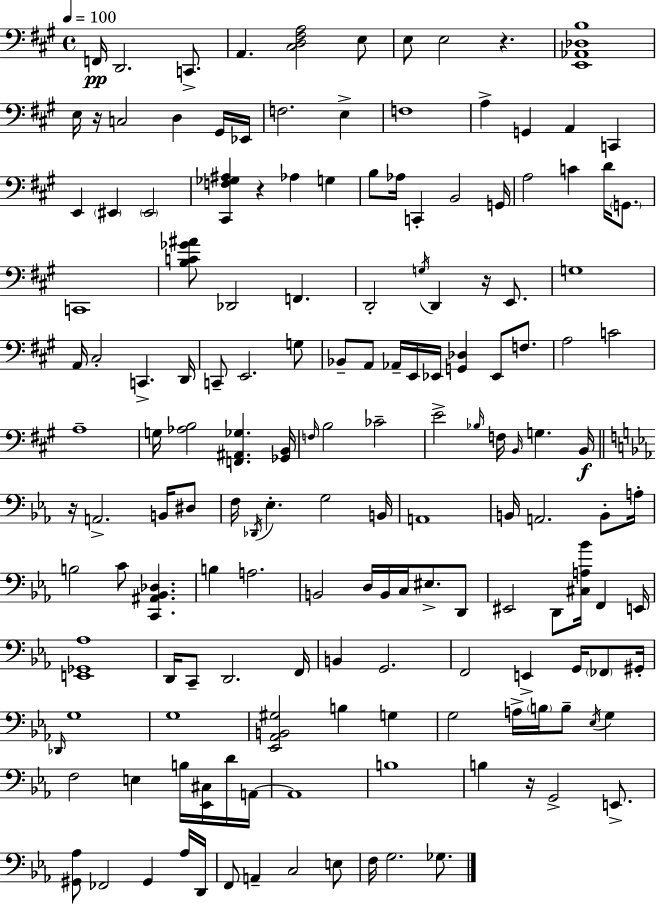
F2/s D2/h. C2/e. A2/q. [C#3,D3,F#3,A3]/h E3/e E3/e E3/h R/q. [E2,Ab2,Db3,B3]/w E3/s R/s C3/h D3/q G#2/s Eb2/s F3/h. E3/q F3/w A3/q G2/q A2/q C2/q E2/q E#2/q E#2/h [C#2,F3,Gb3,A#3]/q R/q Ab3/q G3/q B3/e Ab3/s C2/q B2/h G2/s A3/h C4/q D4/s G2/e. C2/w [B3,C4,Gb4,A#4]/e Db2/h F2/q. D2/h {G3/s} D2/q R/s E2/e. G3/w A2/s C#3/h C2/q. D2/s C2/e E2/h. G3/e Bb2/e A2/e Ab2/s E2/s Eb2/s [G2,Db3]/q Eb2/e F3/e. A3/h C4/h A3/w G3/s [Ab3,B3]/h [F2,A#2,Gb3]/q. [Gb2,B2]/s {F3/s} B3/h Cb4/h E4/h {Bb3/s} F3/s {B2/s} G3/q. B2/s R/s A2/h. B2/s D#3/e F3/s {Db2/s} Eb3/q. G3/h B2/s A2/w B2/s A2/h. B2/e A3/s B3/h C4/e [C2,A#2,Bb2,Db3]/q. B3/q A3/h. B2/h D3/s B2/s C3/s E#3/e. D2/e E#2/h D2/e [C#3,A3,Bb4]/s F2/q E2/s [E2,Gb2,Ab3]/w D2/s C2/e D2/h. F2/s B2/q G2/h. F2/h E2/q G2/s Fb2/e G#2/s {Db2/s} G3/w G3/w [Eb2,Ab2,B2,G#3]/h B3/q G3/q G3/h A3/s B3/s B3/e {Eb3/s} G3/q F3/h E3/q B3/s [Eb2,C#3]/s D4/s A2/s A2/w B3/w B3/q R/s G2/h E2/e. [G#2,Ab3]/e Fb2/h G#2/q Ab3/s D2/s F2/e A2/q C3/h E3/e F3/s G3/h. Gb3/e.